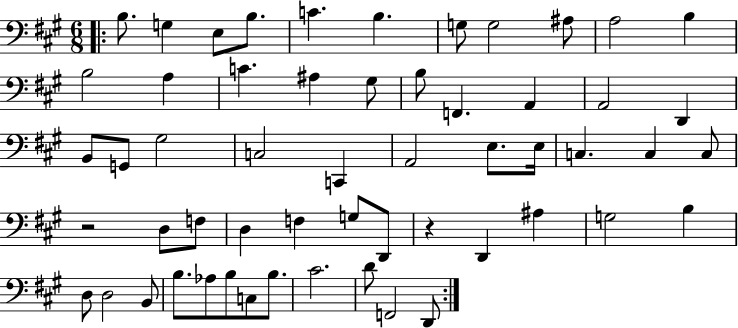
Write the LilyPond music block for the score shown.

{
  \clef bass
  \numericTimeSignature
  \time 6/8
  \key a \major
  \repeat volta 2 { \bar ".|:" b8. g4 e8 b8. | c'4. b4. | g8 g2 ais8 | a2 b4 | \break b2 a4 | c'4. ais4 gis8 | b8 f,4. a,4 | a,2 d,4 | \break b,8 g,8 gis2 | c2 c,4 | a,2 e8. e16 | c4. c4 c8 | \break r2 d8 f8 | d4 f4 g8 d,8 | r4 d,4 ais4 | g2 b4 | \break d8 d2 b,8 | b8. aes8 b8 c8 b8. | cis'2. | d'8 f,2 d,8 | \break }
}